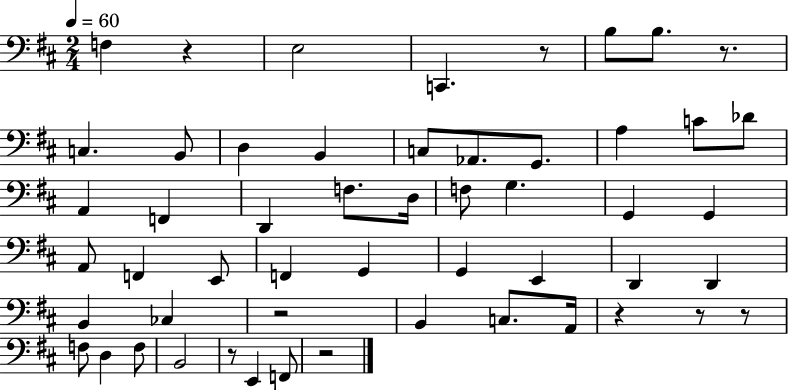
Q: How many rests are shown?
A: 9